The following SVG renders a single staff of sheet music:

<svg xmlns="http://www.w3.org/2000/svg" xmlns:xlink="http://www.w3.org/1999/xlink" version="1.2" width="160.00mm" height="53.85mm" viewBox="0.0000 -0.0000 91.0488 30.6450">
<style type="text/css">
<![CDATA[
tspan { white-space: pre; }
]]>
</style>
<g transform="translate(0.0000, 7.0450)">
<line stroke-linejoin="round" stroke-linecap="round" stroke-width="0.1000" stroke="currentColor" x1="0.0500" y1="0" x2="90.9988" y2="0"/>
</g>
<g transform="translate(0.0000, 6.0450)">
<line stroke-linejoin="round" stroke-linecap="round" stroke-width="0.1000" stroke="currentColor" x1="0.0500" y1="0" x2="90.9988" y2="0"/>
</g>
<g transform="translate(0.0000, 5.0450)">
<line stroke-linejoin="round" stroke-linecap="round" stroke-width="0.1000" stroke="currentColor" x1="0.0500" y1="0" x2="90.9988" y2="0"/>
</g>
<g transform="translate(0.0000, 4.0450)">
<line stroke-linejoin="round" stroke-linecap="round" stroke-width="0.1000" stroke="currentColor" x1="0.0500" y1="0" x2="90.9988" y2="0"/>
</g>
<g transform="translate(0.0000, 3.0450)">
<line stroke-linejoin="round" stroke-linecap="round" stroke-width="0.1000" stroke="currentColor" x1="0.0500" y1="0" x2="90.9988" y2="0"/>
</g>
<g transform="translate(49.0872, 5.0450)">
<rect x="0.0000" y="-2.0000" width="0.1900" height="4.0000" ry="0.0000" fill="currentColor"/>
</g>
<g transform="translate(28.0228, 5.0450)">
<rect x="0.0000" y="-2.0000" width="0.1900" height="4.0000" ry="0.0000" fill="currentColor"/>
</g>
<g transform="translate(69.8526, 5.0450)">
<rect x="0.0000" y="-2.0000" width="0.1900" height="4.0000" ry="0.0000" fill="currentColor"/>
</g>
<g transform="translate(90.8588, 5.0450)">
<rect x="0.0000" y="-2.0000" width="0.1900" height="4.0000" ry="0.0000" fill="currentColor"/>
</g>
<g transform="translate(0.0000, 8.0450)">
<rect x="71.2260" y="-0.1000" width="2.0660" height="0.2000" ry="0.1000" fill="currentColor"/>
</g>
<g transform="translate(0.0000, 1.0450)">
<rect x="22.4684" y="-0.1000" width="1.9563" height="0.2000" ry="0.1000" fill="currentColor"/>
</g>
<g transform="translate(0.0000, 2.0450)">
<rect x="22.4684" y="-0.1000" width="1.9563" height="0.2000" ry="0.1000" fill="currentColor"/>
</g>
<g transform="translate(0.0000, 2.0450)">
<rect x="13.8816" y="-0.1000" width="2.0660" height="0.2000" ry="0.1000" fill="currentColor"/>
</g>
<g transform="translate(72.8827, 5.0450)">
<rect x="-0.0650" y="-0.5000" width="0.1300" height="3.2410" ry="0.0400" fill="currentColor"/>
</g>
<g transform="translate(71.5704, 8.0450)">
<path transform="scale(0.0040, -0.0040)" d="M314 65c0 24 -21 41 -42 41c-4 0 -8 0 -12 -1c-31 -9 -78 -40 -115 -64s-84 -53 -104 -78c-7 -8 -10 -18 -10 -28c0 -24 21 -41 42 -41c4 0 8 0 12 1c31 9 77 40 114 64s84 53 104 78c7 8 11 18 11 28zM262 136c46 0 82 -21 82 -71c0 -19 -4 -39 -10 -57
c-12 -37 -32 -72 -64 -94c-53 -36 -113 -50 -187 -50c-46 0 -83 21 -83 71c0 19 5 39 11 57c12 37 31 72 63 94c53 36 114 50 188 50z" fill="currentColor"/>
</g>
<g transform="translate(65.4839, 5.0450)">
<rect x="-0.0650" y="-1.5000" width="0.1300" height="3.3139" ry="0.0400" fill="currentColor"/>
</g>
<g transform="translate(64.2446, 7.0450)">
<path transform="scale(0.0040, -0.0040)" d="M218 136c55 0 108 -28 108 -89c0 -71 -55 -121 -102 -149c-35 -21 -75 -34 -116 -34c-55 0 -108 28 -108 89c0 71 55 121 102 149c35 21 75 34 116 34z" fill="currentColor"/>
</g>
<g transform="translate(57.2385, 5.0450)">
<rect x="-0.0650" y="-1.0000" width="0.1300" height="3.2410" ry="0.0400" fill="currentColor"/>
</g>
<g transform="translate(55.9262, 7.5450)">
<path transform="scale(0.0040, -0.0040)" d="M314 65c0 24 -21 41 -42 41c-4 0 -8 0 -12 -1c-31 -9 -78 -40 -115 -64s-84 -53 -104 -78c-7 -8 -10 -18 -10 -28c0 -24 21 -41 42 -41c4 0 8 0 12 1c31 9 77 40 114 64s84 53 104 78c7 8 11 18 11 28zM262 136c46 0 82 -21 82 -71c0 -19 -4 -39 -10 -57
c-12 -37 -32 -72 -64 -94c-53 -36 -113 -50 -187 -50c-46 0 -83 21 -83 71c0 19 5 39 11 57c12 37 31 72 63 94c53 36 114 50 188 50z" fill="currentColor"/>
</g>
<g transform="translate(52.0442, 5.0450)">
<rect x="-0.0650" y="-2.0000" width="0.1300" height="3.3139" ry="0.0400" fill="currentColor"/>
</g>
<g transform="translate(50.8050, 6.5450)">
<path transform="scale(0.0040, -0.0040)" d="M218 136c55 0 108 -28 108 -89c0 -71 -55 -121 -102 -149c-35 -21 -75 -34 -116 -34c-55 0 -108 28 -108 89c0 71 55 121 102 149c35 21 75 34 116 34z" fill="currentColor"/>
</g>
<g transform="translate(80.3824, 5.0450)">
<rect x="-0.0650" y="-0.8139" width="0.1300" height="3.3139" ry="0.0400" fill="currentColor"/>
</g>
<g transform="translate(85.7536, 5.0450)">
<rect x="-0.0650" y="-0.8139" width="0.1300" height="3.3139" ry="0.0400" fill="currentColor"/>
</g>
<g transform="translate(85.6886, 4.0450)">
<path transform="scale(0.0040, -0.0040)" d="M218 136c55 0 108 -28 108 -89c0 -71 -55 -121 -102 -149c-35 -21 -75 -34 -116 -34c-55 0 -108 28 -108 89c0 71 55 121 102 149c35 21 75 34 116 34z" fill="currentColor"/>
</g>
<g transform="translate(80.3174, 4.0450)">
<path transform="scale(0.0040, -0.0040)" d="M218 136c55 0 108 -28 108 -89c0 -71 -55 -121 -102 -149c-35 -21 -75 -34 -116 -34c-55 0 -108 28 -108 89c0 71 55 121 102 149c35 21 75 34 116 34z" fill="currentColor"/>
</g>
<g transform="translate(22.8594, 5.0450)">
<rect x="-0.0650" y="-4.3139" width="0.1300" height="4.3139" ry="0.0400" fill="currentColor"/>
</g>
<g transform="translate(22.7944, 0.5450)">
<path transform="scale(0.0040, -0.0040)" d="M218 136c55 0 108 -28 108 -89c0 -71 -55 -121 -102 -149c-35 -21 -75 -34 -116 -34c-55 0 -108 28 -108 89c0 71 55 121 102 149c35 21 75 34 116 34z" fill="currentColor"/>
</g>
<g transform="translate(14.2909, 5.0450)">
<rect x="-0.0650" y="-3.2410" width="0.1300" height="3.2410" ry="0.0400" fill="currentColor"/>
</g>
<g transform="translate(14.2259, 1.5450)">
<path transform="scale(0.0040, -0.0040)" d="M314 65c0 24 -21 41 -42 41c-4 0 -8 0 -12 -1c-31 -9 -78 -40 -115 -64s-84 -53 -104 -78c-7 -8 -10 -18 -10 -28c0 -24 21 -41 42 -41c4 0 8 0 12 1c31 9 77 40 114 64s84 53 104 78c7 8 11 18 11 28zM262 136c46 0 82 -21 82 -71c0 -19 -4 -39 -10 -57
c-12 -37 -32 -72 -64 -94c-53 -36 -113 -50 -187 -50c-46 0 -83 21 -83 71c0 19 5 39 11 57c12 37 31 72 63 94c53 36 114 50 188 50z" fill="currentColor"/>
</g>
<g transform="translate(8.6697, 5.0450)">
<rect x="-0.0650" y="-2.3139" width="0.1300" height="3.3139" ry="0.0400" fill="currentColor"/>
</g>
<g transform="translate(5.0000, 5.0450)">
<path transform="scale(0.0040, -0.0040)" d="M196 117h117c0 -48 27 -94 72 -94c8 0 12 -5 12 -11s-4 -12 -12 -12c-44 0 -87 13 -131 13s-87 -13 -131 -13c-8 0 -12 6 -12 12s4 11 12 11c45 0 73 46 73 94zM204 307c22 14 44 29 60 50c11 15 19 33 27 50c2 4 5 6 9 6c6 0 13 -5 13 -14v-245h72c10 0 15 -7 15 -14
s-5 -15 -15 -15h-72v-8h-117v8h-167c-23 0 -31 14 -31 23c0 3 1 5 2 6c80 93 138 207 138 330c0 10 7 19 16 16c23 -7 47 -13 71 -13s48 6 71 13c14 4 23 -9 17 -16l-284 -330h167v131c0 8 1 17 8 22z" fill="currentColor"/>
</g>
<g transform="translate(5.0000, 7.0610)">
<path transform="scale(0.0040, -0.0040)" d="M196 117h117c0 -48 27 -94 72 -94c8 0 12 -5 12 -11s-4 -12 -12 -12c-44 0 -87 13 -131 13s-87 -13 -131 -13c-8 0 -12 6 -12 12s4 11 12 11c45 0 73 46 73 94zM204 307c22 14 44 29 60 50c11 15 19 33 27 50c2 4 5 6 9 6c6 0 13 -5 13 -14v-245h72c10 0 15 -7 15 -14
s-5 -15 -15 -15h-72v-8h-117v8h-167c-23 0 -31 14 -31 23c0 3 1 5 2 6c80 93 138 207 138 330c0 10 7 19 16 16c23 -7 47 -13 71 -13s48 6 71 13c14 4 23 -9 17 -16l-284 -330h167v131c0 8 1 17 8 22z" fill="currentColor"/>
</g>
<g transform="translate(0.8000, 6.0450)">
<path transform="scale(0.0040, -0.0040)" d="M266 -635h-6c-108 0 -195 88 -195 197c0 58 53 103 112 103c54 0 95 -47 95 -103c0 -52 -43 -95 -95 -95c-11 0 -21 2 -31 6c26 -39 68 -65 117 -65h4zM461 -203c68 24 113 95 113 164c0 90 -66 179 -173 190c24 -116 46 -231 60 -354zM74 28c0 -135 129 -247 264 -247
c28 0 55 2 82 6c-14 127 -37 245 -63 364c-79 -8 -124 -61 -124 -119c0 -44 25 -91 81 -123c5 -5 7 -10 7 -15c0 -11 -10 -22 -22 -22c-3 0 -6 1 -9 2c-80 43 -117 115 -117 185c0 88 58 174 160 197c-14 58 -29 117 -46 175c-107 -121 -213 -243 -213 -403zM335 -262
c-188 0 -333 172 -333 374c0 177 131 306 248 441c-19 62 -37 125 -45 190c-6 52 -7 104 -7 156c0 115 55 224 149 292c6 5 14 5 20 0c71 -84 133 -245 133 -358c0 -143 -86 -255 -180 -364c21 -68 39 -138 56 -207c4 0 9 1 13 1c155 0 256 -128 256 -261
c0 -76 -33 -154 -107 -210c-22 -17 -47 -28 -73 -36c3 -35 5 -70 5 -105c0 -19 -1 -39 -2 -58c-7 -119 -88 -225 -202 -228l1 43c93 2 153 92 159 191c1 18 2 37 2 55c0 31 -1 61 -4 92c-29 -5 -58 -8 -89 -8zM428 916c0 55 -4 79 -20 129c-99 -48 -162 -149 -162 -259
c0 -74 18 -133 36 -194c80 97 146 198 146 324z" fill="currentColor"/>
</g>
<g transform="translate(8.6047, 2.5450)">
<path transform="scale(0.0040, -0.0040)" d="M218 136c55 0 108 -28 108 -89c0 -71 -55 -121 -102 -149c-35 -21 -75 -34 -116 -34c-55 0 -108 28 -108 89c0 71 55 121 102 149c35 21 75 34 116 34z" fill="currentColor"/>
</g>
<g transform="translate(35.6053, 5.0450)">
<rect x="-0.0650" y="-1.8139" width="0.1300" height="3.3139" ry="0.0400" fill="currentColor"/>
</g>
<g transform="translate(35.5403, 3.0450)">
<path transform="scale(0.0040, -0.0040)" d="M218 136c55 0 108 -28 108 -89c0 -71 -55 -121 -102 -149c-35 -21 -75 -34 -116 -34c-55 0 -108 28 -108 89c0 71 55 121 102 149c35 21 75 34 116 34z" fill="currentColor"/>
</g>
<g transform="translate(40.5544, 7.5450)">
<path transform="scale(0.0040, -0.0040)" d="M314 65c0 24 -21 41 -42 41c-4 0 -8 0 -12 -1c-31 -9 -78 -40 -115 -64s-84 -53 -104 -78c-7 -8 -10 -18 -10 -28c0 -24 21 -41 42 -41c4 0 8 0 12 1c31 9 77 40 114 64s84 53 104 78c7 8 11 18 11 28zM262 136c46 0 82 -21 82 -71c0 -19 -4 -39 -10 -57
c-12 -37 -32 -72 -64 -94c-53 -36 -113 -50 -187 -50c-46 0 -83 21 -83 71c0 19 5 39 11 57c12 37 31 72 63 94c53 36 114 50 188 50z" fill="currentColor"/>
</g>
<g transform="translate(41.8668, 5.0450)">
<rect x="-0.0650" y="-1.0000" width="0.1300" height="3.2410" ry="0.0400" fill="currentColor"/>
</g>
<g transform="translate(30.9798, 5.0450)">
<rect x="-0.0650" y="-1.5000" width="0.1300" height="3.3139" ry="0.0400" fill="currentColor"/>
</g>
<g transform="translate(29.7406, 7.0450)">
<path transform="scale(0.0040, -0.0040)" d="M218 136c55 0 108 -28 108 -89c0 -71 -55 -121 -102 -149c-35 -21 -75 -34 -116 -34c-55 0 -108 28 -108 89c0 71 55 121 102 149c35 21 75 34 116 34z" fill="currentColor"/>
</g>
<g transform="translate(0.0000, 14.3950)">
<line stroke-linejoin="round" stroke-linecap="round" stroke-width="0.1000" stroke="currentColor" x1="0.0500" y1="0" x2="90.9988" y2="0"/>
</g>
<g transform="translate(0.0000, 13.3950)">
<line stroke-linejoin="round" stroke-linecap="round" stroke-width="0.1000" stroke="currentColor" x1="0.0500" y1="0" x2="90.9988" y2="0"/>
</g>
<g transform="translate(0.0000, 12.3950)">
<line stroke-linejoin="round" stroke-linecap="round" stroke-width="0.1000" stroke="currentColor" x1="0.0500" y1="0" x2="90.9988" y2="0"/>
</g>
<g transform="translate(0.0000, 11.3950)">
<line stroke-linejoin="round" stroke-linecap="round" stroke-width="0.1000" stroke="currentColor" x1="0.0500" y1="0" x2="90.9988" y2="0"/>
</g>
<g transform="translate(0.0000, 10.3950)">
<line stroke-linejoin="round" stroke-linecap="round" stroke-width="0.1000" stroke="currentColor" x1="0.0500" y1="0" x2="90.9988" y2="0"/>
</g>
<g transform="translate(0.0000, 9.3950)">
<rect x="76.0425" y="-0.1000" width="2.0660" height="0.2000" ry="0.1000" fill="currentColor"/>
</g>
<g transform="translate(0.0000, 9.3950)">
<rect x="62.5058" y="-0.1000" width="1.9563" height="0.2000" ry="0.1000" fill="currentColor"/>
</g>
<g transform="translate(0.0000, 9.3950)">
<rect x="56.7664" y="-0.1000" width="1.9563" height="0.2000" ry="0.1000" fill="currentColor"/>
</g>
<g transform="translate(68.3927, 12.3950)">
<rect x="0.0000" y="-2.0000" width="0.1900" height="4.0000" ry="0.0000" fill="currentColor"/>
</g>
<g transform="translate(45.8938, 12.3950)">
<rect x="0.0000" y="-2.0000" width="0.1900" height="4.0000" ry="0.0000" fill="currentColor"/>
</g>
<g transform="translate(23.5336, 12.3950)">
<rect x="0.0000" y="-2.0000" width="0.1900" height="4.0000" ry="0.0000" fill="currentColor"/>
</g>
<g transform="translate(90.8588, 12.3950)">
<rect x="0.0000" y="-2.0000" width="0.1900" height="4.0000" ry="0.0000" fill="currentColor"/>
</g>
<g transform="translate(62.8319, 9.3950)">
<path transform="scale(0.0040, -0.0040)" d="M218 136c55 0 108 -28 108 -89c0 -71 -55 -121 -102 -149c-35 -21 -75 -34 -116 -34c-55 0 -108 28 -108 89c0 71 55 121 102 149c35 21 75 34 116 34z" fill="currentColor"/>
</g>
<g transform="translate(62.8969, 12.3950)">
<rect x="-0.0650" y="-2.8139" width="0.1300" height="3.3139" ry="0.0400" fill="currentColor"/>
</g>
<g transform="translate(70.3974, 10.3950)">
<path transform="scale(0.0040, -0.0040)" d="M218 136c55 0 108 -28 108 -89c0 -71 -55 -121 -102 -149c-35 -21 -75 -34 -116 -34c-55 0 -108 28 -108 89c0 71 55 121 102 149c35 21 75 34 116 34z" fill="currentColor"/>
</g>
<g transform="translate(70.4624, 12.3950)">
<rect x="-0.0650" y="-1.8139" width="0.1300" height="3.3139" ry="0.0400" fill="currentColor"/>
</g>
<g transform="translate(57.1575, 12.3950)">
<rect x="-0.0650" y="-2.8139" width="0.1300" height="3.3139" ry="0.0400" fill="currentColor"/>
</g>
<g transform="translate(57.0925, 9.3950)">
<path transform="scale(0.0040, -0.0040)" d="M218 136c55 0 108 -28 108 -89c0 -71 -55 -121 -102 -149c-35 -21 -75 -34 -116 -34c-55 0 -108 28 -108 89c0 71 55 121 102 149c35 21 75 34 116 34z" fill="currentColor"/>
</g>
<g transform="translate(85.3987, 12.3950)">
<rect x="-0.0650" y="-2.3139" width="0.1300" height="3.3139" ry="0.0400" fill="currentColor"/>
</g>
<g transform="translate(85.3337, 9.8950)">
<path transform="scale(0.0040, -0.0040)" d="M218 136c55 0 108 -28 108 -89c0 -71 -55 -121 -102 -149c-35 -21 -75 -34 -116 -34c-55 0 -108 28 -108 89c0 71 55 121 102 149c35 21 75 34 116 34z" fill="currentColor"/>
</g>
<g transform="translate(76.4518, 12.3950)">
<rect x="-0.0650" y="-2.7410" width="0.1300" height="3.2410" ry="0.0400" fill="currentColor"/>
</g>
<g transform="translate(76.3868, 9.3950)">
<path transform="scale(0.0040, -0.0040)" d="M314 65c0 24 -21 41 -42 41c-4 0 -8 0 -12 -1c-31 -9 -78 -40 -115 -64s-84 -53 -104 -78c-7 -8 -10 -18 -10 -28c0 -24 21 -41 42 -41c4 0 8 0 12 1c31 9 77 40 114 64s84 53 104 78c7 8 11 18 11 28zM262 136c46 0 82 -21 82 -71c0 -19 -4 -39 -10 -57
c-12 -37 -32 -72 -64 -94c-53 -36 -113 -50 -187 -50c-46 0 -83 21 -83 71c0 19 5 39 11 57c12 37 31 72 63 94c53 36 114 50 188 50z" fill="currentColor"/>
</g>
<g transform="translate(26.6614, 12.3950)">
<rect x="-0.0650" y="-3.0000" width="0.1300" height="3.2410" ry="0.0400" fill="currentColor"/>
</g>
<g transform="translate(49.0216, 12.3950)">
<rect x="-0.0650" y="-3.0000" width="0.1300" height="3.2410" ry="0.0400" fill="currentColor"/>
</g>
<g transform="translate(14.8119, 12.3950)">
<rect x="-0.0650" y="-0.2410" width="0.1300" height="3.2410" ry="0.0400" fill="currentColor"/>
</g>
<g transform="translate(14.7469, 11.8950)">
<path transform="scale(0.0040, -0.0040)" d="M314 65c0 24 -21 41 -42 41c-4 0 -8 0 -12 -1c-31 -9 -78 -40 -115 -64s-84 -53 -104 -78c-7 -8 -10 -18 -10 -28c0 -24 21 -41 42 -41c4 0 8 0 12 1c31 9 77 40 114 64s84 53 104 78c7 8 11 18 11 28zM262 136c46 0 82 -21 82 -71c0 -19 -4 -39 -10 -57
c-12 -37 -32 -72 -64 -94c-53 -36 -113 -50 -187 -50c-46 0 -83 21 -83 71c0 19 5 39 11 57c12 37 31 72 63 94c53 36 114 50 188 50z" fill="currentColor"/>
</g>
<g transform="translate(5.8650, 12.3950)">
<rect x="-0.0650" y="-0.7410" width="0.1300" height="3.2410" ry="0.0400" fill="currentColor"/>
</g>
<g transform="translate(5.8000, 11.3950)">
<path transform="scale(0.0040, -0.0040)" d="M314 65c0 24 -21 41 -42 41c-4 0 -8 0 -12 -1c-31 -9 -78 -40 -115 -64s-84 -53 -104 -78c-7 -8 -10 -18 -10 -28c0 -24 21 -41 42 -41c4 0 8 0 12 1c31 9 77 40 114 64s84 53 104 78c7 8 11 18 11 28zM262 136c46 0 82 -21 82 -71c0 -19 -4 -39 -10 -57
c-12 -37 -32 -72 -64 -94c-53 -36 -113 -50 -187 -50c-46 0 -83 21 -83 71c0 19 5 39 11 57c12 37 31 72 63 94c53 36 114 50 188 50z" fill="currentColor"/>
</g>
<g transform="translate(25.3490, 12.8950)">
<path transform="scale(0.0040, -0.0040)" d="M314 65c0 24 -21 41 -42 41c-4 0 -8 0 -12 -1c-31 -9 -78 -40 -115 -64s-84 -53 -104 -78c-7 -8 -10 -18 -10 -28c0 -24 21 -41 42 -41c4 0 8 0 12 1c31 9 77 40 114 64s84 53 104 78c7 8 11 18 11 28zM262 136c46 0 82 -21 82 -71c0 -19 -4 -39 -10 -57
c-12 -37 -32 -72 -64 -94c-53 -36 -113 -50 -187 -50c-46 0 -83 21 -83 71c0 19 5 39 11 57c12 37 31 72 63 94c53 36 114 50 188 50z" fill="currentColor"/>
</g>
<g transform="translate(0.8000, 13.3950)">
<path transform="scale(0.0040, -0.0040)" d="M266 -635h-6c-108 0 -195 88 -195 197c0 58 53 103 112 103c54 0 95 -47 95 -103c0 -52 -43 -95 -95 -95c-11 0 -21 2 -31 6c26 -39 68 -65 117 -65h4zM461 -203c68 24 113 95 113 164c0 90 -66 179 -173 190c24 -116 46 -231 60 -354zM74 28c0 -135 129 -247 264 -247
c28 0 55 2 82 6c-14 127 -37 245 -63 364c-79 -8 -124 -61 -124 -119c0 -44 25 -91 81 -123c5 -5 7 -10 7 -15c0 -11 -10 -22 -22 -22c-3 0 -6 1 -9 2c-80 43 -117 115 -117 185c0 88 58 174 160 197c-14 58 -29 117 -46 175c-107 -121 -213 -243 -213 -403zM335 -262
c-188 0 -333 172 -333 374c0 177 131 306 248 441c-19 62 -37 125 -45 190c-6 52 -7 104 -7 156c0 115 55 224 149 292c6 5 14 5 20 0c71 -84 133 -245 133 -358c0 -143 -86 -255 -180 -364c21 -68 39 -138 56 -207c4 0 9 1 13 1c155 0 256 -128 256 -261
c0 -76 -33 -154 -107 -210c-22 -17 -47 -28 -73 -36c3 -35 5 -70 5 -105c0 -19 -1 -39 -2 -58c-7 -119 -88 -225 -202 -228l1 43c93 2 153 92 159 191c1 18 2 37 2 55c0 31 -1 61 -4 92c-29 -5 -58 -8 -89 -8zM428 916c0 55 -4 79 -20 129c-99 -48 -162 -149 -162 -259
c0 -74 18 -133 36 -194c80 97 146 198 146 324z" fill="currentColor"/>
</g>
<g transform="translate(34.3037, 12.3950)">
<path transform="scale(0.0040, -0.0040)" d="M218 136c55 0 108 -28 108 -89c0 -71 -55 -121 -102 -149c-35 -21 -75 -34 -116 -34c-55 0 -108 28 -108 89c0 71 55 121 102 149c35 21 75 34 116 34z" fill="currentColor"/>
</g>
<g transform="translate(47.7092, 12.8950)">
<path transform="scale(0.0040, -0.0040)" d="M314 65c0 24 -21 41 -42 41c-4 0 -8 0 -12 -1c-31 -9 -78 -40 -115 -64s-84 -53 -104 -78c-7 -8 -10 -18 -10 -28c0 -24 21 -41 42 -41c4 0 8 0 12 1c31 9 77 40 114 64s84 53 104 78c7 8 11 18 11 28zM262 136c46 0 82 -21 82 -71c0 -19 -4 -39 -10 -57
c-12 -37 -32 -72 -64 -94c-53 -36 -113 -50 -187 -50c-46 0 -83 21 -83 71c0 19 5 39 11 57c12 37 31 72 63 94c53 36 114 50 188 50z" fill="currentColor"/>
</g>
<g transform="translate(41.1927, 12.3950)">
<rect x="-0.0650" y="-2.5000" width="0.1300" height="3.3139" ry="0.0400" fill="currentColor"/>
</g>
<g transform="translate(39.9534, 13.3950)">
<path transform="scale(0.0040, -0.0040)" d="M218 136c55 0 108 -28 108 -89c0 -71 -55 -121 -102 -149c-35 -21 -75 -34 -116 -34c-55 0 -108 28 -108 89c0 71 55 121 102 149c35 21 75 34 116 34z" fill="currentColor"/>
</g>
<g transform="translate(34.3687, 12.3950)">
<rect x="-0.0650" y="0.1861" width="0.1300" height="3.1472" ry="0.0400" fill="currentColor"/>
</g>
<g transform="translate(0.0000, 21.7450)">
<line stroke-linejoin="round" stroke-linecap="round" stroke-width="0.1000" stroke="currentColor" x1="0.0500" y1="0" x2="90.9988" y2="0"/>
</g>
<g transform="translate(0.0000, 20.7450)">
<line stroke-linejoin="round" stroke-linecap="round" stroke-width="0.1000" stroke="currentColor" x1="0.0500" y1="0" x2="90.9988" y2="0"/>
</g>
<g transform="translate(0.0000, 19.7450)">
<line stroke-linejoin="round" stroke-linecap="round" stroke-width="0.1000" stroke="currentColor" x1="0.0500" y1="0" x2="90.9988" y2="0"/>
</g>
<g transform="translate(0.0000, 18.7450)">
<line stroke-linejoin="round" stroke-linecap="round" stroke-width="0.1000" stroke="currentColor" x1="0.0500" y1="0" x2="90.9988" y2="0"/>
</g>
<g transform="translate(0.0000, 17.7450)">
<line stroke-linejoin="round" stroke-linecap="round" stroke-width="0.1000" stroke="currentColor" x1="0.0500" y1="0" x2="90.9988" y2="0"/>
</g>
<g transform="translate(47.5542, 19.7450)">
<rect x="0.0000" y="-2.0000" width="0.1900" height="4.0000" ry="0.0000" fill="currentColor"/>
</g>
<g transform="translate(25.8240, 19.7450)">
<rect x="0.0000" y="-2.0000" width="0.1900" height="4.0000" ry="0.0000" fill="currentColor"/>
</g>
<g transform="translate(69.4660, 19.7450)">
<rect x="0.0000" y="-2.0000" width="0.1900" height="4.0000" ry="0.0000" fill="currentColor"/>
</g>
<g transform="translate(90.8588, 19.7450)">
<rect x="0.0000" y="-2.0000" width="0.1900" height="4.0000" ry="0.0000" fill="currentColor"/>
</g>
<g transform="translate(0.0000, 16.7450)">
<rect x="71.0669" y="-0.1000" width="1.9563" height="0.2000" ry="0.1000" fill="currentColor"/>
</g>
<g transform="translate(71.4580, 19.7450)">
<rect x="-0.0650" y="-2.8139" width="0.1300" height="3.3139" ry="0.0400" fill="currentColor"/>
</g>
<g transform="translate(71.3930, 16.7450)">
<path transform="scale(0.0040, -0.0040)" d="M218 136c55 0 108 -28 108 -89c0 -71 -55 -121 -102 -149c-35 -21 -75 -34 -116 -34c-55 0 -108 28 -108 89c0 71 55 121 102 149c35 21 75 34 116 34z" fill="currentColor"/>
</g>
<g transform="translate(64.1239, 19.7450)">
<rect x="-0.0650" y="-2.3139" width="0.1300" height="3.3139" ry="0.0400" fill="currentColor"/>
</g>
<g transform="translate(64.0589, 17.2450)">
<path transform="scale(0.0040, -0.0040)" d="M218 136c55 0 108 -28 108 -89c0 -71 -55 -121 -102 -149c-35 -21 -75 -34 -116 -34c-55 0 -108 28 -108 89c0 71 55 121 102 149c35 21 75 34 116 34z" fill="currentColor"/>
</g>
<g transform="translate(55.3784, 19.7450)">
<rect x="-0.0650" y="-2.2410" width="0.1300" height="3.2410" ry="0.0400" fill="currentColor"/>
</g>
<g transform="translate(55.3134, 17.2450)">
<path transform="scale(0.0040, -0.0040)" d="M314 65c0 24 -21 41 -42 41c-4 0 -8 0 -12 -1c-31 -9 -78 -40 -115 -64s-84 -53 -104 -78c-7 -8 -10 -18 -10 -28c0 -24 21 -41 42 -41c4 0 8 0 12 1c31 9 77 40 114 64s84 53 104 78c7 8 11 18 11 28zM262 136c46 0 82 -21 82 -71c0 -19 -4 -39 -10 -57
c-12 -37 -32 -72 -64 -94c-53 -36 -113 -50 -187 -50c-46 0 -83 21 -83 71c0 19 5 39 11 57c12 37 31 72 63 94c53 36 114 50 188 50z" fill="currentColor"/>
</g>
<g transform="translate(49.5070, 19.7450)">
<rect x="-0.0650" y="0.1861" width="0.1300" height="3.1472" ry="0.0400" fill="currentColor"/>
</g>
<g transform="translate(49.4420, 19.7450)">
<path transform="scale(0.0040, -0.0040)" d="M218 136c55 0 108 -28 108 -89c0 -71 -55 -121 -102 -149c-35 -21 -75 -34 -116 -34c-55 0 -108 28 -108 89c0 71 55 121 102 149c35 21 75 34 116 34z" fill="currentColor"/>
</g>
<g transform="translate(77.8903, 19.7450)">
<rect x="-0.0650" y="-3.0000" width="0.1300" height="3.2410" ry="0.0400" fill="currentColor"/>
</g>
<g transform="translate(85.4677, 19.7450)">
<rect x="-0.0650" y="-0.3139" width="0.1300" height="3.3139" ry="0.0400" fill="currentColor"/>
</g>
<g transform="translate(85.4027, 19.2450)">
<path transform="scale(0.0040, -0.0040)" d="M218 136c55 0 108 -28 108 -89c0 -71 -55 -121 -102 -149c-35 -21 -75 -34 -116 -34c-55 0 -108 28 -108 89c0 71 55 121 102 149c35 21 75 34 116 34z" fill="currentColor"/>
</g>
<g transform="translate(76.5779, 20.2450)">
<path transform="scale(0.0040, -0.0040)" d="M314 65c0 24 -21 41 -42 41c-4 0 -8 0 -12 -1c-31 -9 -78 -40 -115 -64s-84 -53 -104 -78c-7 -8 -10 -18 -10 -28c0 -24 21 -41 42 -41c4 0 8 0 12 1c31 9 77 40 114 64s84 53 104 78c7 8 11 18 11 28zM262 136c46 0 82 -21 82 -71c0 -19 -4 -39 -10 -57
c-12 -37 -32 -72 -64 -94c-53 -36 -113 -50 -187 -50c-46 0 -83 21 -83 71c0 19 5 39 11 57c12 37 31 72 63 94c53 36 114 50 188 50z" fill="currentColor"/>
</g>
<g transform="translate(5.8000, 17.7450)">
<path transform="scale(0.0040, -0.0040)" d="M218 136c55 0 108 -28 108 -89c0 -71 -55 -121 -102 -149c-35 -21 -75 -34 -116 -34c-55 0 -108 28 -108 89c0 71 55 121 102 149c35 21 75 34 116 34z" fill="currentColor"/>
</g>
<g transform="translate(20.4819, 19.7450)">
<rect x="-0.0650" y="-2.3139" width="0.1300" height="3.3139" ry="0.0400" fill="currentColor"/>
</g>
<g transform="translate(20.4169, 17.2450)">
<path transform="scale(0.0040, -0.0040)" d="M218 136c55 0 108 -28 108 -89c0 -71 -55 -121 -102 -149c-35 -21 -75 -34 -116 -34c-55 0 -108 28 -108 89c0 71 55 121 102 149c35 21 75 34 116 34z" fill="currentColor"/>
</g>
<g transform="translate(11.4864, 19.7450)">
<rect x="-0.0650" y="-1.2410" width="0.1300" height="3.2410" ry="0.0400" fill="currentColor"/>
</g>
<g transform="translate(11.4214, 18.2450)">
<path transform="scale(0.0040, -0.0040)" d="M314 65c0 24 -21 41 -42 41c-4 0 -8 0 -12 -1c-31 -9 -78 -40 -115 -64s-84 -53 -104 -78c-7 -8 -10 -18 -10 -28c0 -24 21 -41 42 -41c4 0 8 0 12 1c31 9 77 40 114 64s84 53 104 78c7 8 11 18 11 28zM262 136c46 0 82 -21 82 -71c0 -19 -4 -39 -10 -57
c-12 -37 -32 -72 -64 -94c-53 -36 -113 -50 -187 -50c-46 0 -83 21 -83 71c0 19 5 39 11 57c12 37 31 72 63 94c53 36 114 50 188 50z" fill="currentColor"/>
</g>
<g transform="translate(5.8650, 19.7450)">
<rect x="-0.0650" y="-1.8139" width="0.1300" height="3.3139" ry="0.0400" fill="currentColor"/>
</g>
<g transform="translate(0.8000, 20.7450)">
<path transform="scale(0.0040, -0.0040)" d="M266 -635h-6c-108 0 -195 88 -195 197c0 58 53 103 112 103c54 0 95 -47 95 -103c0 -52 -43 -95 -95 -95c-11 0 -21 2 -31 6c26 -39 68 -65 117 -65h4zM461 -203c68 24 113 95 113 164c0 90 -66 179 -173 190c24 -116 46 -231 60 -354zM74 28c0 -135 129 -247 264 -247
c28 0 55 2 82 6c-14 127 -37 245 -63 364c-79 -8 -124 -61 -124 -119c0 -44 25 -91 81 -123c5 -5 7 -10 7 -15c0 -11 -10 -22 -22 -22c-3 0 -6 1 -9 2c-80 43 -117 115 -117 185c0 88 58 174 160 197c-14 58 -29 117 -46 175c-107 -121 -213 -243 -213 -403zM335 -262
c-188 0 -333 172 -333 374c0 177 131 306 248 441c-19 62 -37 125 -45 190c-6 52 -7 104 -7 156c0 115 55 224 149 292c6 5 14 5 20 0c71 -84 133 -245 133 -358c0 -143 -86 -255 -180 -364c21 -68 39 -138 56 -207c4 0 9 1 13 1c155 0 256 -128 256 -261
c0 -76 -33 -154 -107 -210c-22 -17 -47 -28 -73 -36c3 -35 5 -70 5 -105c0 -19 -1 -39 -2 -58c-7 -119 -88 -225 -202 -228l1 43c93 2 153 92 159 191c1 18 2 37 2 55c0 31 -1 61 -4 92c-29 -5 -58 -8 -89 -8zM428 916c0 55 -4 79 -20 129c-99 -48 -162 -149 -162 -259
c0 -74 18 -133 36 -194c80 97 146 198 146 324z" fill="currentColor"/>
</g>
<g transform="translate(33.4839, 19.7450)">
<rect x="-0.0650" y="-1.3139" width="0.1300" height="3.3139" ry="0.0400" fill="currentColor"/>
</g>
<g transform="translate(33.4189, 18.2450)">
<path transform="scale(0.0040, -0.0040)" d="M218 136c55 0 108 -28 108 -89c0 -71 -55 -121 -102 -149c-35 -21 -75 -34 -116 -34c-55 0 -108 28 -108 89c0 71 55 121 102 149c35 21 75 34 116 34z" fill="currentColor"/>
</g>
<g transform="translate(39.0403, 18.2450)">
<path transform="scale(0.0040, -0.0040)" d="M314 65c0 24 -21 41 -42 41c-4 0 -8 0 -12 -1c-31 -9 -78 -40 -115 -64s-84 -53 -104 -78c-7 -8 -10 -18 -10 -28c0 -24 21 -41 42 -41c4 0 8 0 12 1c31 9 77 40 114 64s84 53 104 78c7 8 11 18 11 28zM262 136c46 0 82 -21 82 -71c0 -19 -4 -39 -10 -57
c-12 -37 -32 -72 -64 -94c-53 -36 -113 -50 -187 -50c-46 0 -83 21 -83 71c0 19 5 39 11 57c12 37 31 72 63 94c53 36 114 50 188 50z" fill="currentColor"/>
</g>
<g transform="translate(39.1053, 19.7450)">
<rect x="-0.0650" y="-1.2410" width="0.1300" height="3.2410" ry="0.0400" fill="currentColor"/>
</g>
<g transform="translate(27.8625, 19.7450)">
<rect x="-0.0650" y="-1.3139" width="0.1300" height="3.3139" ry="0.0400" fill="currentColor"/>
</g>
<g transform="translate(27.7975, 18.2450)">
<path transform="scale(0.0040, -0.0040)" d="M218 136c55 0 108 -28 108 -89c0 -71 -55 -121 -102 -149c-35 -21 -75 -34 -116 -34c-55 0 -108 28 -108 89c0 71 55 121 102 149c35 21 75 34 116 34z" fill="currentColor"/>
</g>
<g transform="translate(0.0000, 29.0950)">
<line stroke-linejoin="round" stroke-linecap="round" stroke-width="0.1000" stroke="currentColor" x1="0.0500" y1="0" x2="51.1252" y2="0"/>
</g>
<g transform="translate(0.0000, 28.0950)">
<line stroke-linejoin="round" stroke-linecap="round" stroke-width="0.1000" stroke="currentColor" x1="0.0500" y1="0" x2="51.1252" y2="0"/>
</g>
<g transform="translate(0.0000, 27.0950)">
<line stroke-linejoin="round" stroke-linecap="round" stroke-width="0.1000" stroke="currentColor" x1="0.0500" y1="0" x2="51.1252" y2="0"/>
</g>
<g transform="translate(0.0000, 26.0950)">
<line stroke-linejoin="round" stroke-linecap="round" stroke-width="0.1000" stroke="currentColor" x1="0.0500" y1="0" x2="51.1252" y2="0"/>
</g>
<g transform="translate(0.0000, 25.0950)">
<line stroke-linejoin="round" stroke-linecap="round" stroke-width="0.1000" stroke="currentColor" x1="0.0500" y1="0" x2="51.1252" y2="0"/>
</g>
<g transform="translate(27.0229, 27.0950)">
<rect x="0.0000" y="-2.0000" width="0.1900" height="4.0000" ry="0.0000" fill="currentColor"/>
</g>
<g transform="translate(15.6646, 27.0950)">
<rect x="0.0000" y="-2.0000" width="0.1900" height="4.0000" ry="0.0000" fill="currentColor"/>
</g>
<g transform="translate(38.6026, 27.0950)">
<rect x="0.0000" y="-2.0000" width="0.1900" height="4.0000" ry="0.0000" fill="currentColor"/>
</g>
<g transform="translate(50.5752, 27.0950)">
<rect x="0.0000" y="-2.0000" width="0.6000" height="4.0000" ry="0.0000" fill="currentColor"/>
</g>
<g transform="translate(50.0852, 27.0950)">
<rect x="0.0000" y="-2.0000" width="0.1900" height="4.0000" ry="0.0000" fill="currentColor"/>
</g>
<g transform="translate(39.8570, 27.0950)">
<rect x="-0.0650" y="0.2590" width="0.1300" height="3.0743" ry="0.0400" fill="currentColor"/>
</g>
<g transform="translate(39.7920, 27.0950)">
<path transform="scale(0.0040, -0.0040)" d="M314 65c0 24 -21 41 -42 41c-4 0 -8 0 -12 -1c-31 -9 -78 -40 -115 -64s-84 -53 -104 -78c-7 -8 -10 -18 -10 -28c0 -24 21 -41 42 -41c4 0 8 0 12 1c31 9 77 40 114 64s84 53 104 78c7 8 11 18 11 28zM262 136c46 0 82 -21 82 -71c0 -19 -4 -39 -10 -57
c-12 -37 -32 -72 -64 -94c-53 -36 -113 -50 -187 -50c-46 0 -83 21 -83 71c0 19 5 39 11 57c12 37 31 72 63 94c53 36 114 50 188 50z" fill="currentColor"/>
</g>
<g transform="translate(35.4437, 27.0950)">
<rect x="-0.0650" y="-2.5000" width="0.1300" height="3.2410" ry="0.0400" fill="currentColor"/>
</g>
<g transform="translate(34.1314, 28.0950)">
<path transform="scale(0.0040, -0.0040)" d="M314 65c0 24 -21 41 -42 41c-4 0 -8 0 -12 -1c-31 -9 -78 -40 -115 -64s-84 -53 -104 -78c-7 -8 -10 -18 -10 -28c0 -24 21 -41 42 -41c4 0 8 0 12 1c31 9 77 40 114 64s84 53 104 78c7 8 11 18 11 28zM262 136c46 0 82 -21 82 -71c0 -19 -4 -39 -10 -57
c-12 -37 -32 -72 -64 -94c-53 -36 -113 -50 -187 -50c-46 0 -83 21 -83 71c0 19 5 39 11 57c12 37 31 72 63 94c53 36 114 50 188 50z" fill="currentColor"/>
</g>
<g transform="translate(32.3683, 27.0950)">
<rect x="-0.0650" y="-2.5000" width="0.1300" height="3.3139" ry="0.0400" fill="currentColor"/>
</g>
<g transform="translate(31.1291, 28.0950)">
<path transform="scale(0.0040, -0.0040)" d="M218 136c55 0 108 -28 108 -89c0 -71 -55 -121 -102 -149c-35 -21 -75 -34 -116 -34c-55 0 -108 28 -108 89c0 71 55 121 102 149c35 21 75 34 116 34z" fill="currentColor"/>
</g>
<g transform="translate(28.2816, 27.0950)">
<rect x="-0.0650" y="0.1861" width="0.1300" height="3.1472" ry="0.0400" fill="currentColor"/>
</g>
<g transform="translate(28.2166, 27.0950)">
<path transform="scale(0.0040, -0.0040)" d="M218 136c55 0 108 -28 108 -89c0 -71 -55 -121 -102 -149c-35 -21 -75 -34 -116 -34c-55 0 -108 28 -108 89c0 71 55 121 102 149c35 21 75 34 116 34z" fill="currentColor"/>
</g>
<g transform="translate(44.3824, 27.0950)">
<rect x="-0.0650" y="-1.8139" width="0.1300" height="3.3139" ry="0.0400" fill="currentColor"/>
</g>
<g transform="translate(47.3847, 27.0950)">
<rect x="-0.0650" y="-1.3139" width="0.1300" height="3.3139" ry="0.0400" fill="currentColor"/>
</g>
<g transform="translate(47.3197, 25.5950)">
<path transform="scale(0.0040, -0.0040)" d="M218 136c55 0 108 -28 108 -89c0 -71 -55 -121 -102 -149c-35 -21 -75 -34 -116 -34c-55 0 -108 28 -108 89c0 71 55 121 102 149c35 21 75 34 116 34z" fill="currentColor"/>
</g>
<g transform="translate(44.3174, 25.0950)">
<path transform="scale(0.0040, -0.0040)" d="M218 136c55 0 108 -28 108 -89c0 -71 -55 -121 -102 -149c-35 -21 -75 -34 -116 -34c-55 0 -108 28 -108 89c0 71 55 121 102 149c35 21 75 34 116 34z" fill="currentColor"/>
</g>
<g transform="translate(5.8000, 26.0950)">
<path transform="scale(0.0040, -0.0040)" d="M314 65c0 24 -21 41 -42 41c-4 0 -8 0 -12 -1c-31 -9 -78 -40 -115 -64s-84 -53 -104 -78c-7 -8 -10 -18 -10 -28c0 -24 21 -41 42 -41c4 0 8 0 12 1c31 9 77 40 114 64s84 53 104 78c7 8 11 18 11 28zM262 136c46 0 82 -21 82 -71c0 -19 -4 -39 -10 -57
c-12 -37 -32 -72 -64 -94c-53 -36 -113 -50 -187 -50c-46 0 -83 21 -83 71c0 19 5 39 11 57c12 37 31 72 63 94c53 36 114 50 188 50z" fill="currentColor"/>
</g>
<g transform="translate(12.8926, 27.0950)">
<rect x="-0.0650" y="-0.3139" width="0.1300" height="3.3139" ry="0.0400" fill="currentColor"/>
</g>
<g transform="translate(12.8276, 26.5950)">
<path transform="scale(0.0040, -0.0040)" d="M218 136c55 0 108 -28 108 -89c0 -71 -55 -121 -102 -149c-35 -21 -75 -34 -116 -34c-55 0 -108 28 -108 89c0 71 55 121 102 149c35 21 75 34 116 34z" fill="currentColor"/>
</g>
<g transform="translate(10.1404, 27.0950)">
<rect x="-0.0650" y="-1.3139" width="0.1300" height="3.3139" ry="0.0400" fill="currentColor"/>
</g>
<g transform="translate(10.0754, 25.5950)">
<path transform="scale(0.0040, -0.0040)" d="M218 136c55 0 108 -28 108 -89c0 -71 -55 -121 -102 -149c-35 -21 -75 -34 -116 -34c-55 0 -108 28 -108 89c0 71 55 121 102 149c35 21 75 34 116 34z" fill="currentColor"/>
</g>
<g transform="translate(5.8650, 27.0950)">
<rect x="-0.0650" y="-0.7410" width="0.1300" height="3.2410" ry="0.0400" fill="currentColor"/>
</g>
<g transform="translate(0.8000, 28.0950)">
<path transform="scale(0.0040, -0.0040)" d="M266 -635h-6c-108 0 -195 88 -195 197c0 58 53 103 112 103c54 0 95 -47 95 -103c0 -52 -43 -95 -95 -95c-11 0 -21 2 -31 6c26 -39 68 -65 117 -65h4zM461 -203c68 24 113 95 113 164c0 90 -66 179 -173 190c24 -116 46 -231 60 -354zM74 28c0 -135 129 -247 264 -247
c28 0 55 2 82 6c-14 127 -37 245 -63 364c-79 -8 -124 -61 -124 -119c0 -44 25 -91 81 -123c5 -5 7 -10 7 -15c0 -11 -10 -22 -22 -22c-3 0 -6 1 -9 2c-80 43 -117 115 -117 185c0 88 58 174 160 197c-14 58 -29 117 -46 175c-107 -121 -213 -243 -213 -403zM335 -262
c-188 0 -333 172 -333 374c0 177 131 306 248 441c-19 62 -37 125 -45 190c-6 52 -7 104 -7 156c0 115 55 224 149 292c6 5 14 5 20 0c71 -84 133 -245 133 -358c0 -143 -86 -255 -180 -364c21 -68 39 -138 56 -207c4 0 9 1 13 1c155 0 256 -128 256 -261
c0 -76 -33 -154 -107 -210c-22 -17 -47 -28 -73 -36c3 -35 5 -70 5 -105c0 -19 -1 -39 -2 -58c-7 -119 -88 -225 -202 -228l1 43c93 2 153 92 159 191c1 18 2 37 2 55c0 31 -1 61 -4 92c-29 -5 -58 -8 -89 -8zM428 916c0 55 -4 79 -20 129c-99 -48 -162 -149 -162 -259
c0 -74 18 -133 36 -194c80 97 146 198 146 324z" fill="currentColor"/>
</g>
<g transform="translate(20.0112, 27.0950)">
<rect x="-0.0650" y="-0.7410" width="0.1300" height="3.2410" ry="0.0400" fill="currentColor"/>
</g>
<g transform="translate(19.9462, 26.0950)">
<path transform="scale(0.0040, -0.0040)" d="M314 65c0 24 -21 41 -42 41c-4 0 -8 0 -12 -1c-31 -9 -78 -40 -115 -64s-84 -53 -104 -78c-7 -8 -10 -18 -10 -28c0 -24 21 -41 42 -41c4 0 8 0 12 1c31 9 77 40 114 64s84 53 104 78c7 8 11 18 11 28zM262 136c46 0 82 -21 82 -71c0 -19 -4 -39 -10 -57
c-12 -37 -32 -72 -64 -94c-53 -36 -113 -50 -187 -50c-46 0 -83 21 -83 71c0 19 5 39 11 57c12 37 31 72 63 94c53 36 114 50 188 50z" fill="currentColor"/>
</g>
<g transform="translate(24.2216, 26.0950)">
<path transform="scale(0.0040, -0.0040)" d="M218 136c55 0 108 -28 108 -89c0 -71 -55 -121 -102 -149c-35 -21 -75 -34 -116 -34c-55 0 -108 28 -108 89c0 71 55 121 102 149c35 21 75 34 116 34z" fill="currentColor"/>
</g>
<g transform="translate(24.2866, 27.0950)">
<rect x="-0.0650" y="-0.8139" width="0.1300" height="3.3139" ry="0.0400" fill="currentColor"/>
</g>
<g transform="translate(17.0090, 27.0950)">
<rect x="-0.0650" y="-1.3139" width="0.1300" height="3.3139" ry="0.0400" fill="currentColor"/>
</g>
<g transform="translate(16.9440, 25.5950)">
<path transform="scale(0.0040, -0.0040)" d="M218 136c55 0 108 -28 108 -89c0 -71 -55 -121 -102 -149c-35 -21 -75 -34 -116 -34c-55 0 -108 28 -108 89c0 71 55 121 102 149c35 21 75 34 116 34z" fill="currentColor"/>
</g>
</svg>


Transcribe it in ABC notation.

X:1
T:
M:4/4
L:1/8
K:C
g2 b4 d'2 | E2 f2 D4 | F2 D4 E2 | C4 d2 d2 |
d4 c4 | A4 B2 G2 | A4 a2 a2 | f2 a4 g2 |
f2 e4 g2 | e2 e2 e4 | B2 g4 g2 | a2 A4 c2 |
d4 e2 c2 | e2 d4 d2 | B2 G2 G4 | B4 f2 e2 |]